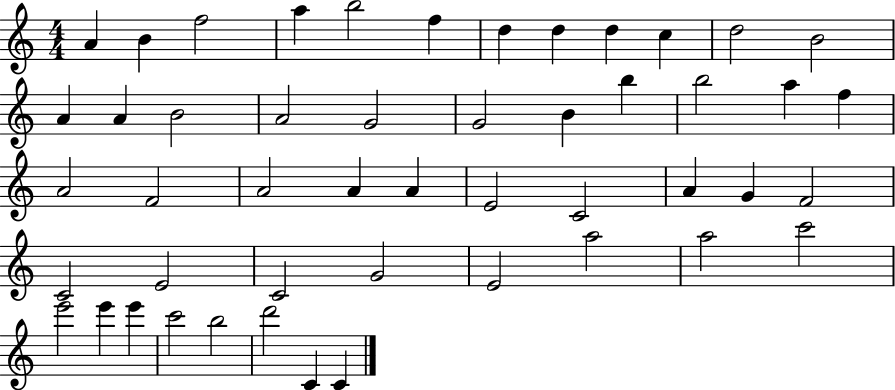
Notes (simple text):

A4/q B4/q F5/h A5/q B5/h F5/q D5/q D5/q D5/q C5/q D5/h B4/h A4/q A4/q B4/h A4/h G4/h G4/h B4/q B5/q B5/h A5/q F5/q A4/h F4/h A4/h A4/q A4/q E4/h C4/h A4/q G4/q F4/h C4/h E4/h C4/h G4/h E4/h A5/h A5/h C6/h E6/h E6/q E6/q C6/h B5/h D6/h C4/q C4/q